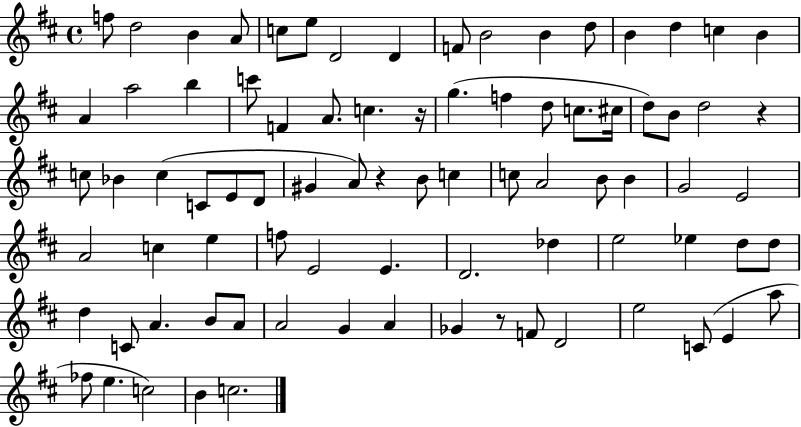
X:1
T:
M:C
L:1/8
K:D
=f d4 B2 A | =c e D4 D2 | =F B4 B2 d | B2 d2 =c2 B2 |
A2 a4 b2 | =c' =F2 A3/2 =c3 z/2 | (g3 =f2 d =c3/2 ^c/2 | d) B d4 z2 |
=c _B2 (=c2 =C E D | ^G2 A) z2 B =c2 | =c A4 B B2 | G4 E4 |
A4 =c2 e2 | =f E4 E3 | D6 _d2 | e4 _e2 d d |
d2 =C A3 B A | A4 G2 A2 | _G2 z =F D4 | e4 (=C E2 a |
_f e3 =c4) | B2 =c6 |]